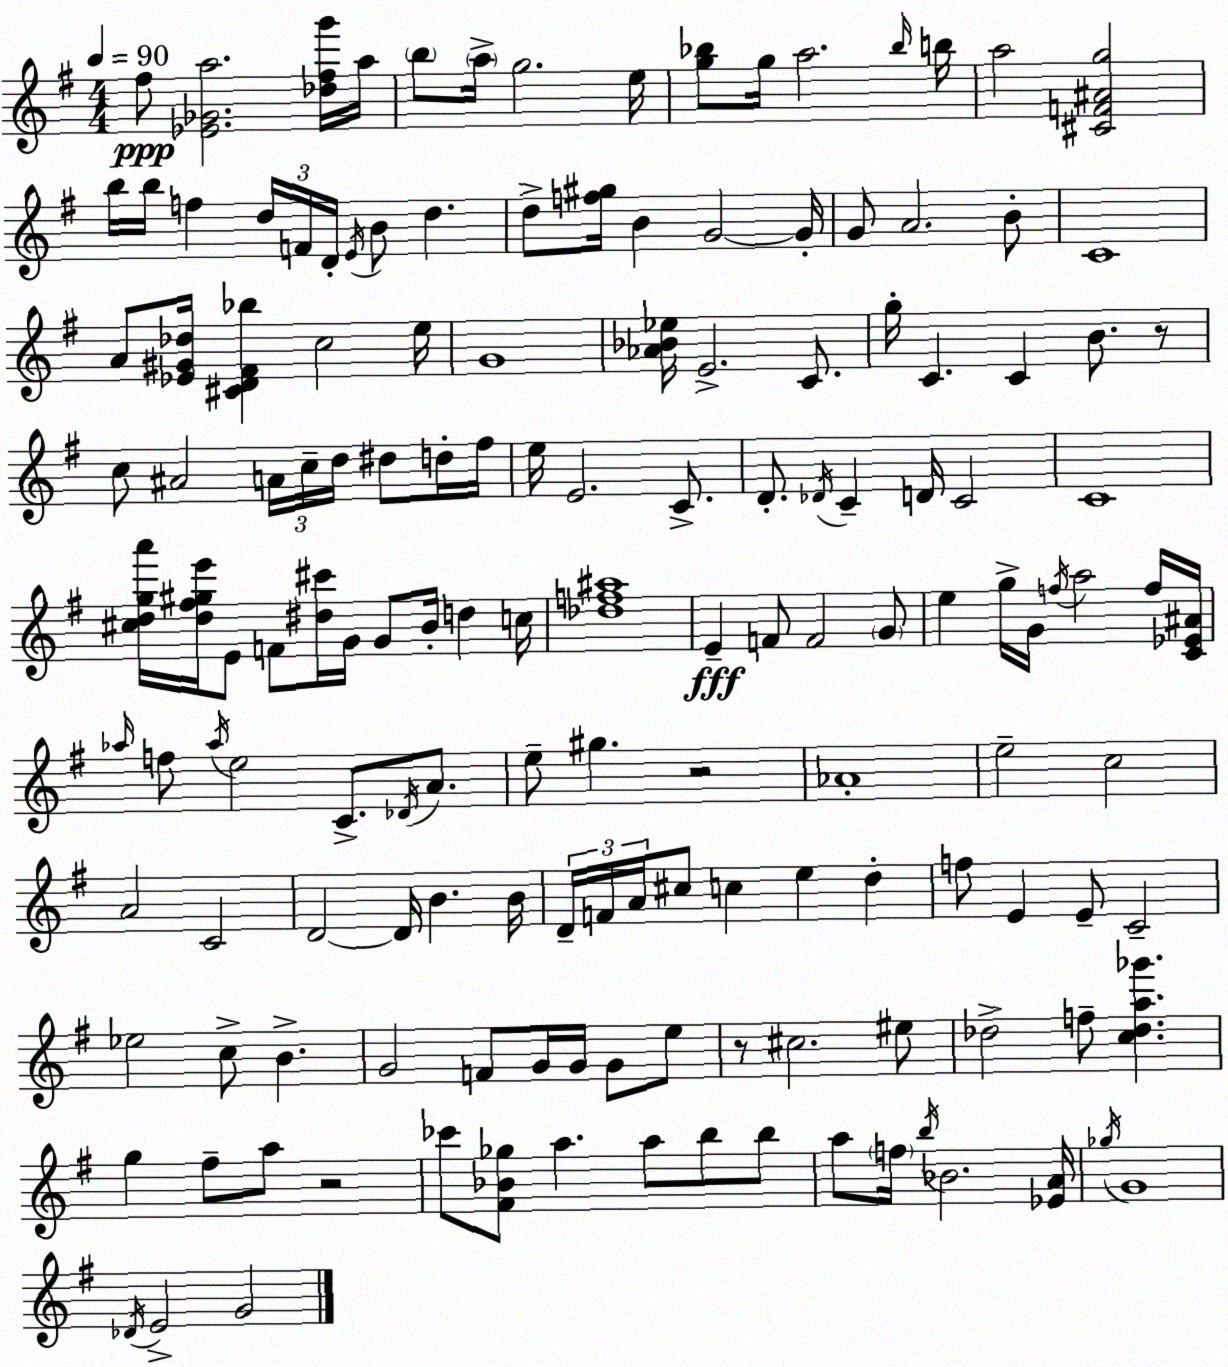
X:1
T:
M:4/4
L:1/8
Q:1/4=90
K:Em
!ppp!f [_E_Ga]6 [_df=g']/2 a/2 | b !accent!a/2 g6 e/2 | [g_b] g/2 a6 {_b/2} =b/2 | a4 [^C=F^Ag]4 |
b/2 b/2 =f2 (3d/2 =F/2 .D/2 {/E/2} B d3 | !accent!d [=f^g]/2 B2 =G4- .=G/2 | G A6 .B | C8 |
A [_E^G_d]/2 [^C=DF_b]2 =c4 =e/2 | G8 | [_A_B_e]/2 !accent!=E6 C3/2 | .g/2 C3 C2 B3/2 z |
c ^A4 (3=A/2 !tenuto!c/2 d/2 ^d .=d/2 f/2 | e/2 E6 !accent!C3/2 | .D3/2 {/_D/2} !tenuto!C2 =D/2 C4 | C8 |
[^cdga']/2 [df^ge']/2 E =F [^d^c']/2 =G/2 =G .B/2 =d2 =c/2 | [_d=f^a]8 | !fff!!tenuto!E2 =F =F4 G | e2 !accent!g/2 G/2 {/=f/2} a4 =f/2 [C_E^A]/2 |
{_a/2} =f {/_a/2} e4 !accent!C3/2 {/_D/2} =A3/2 | !tenuto!e ^g3 z4 | ._A8 | !tenuto!e4 c4 |
A4 C4 | D4- D/2 B3 B/2 | (3!tenuto!D/2 =F/2 A/2 ^c =c2 e2 .d2 | =f E2 !tenuto!E !tenuto!C4 |
_e4 !accent!c !accent!B3 | G4 =F G/2 G/2 G e | z ^c6 ^e | !accent!_d4 !tenuto!=f [c_da_g']3 |
g2 !tenuto!f a z4 | _c' [F_B_g] a3 a =b =b | a =f/2 {/b/2} _B6 [_EA]/2 | {/_g/2} =G8 |
{/_D/2} !accent!E4 G4 |]